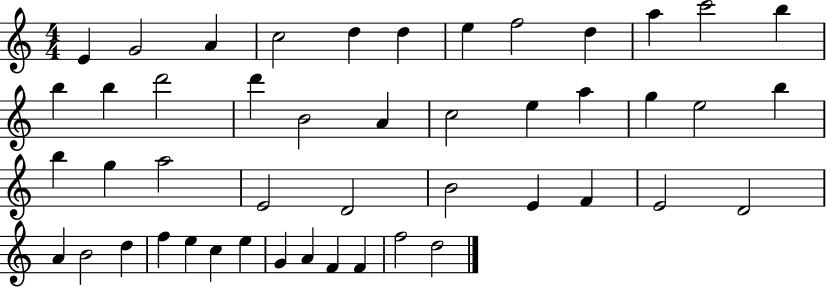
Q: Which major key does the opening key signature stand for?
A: C major